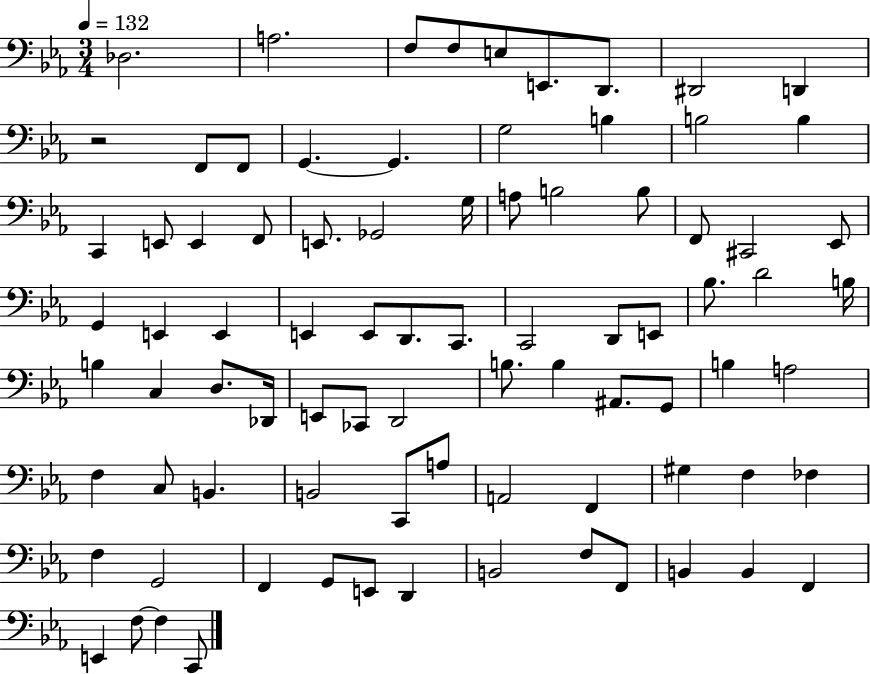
Db3/h. A3/h. F3/e F3/e E3/e E2/e. D2/e. D#2/h D2/q R/h F2/e F2/e G2/q. G2/q. G3/h B3/q B3/h B3/q C2/q E2/e E2/q F2/e E2/e. Gb2/h G3/s A3/e B3/h B3/e F2/e C#2/h Eb2/e G2/q E2/q E2/q E2/q E2/e D2/e. C2/e. C2/h D2/e E2/e Bb3/e. D4/h B3/s B3/q C3/q D3/e. Db2/s E2/e Cb2/e D2/h B3/e. B3/q A#2/e. G2/e B3/q A3/h F3/q C3/e B2/q. B2/h C2/e A3/e A2/h F2/q G#3/q F3/q Fb3/q F3/q G2/h F2/q G2/e E2/e D2/q B2/h F3/e F2/e B2/q B2/q F2/q E2/q F3/e F3/q C2/e